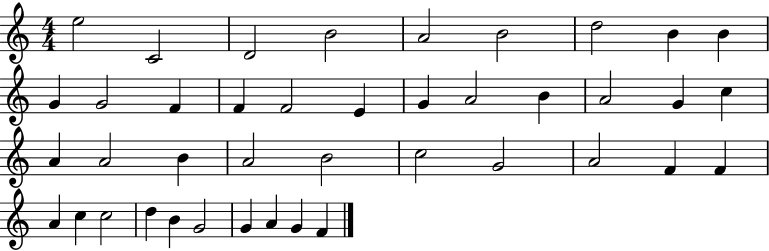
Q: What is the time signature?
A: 4/4